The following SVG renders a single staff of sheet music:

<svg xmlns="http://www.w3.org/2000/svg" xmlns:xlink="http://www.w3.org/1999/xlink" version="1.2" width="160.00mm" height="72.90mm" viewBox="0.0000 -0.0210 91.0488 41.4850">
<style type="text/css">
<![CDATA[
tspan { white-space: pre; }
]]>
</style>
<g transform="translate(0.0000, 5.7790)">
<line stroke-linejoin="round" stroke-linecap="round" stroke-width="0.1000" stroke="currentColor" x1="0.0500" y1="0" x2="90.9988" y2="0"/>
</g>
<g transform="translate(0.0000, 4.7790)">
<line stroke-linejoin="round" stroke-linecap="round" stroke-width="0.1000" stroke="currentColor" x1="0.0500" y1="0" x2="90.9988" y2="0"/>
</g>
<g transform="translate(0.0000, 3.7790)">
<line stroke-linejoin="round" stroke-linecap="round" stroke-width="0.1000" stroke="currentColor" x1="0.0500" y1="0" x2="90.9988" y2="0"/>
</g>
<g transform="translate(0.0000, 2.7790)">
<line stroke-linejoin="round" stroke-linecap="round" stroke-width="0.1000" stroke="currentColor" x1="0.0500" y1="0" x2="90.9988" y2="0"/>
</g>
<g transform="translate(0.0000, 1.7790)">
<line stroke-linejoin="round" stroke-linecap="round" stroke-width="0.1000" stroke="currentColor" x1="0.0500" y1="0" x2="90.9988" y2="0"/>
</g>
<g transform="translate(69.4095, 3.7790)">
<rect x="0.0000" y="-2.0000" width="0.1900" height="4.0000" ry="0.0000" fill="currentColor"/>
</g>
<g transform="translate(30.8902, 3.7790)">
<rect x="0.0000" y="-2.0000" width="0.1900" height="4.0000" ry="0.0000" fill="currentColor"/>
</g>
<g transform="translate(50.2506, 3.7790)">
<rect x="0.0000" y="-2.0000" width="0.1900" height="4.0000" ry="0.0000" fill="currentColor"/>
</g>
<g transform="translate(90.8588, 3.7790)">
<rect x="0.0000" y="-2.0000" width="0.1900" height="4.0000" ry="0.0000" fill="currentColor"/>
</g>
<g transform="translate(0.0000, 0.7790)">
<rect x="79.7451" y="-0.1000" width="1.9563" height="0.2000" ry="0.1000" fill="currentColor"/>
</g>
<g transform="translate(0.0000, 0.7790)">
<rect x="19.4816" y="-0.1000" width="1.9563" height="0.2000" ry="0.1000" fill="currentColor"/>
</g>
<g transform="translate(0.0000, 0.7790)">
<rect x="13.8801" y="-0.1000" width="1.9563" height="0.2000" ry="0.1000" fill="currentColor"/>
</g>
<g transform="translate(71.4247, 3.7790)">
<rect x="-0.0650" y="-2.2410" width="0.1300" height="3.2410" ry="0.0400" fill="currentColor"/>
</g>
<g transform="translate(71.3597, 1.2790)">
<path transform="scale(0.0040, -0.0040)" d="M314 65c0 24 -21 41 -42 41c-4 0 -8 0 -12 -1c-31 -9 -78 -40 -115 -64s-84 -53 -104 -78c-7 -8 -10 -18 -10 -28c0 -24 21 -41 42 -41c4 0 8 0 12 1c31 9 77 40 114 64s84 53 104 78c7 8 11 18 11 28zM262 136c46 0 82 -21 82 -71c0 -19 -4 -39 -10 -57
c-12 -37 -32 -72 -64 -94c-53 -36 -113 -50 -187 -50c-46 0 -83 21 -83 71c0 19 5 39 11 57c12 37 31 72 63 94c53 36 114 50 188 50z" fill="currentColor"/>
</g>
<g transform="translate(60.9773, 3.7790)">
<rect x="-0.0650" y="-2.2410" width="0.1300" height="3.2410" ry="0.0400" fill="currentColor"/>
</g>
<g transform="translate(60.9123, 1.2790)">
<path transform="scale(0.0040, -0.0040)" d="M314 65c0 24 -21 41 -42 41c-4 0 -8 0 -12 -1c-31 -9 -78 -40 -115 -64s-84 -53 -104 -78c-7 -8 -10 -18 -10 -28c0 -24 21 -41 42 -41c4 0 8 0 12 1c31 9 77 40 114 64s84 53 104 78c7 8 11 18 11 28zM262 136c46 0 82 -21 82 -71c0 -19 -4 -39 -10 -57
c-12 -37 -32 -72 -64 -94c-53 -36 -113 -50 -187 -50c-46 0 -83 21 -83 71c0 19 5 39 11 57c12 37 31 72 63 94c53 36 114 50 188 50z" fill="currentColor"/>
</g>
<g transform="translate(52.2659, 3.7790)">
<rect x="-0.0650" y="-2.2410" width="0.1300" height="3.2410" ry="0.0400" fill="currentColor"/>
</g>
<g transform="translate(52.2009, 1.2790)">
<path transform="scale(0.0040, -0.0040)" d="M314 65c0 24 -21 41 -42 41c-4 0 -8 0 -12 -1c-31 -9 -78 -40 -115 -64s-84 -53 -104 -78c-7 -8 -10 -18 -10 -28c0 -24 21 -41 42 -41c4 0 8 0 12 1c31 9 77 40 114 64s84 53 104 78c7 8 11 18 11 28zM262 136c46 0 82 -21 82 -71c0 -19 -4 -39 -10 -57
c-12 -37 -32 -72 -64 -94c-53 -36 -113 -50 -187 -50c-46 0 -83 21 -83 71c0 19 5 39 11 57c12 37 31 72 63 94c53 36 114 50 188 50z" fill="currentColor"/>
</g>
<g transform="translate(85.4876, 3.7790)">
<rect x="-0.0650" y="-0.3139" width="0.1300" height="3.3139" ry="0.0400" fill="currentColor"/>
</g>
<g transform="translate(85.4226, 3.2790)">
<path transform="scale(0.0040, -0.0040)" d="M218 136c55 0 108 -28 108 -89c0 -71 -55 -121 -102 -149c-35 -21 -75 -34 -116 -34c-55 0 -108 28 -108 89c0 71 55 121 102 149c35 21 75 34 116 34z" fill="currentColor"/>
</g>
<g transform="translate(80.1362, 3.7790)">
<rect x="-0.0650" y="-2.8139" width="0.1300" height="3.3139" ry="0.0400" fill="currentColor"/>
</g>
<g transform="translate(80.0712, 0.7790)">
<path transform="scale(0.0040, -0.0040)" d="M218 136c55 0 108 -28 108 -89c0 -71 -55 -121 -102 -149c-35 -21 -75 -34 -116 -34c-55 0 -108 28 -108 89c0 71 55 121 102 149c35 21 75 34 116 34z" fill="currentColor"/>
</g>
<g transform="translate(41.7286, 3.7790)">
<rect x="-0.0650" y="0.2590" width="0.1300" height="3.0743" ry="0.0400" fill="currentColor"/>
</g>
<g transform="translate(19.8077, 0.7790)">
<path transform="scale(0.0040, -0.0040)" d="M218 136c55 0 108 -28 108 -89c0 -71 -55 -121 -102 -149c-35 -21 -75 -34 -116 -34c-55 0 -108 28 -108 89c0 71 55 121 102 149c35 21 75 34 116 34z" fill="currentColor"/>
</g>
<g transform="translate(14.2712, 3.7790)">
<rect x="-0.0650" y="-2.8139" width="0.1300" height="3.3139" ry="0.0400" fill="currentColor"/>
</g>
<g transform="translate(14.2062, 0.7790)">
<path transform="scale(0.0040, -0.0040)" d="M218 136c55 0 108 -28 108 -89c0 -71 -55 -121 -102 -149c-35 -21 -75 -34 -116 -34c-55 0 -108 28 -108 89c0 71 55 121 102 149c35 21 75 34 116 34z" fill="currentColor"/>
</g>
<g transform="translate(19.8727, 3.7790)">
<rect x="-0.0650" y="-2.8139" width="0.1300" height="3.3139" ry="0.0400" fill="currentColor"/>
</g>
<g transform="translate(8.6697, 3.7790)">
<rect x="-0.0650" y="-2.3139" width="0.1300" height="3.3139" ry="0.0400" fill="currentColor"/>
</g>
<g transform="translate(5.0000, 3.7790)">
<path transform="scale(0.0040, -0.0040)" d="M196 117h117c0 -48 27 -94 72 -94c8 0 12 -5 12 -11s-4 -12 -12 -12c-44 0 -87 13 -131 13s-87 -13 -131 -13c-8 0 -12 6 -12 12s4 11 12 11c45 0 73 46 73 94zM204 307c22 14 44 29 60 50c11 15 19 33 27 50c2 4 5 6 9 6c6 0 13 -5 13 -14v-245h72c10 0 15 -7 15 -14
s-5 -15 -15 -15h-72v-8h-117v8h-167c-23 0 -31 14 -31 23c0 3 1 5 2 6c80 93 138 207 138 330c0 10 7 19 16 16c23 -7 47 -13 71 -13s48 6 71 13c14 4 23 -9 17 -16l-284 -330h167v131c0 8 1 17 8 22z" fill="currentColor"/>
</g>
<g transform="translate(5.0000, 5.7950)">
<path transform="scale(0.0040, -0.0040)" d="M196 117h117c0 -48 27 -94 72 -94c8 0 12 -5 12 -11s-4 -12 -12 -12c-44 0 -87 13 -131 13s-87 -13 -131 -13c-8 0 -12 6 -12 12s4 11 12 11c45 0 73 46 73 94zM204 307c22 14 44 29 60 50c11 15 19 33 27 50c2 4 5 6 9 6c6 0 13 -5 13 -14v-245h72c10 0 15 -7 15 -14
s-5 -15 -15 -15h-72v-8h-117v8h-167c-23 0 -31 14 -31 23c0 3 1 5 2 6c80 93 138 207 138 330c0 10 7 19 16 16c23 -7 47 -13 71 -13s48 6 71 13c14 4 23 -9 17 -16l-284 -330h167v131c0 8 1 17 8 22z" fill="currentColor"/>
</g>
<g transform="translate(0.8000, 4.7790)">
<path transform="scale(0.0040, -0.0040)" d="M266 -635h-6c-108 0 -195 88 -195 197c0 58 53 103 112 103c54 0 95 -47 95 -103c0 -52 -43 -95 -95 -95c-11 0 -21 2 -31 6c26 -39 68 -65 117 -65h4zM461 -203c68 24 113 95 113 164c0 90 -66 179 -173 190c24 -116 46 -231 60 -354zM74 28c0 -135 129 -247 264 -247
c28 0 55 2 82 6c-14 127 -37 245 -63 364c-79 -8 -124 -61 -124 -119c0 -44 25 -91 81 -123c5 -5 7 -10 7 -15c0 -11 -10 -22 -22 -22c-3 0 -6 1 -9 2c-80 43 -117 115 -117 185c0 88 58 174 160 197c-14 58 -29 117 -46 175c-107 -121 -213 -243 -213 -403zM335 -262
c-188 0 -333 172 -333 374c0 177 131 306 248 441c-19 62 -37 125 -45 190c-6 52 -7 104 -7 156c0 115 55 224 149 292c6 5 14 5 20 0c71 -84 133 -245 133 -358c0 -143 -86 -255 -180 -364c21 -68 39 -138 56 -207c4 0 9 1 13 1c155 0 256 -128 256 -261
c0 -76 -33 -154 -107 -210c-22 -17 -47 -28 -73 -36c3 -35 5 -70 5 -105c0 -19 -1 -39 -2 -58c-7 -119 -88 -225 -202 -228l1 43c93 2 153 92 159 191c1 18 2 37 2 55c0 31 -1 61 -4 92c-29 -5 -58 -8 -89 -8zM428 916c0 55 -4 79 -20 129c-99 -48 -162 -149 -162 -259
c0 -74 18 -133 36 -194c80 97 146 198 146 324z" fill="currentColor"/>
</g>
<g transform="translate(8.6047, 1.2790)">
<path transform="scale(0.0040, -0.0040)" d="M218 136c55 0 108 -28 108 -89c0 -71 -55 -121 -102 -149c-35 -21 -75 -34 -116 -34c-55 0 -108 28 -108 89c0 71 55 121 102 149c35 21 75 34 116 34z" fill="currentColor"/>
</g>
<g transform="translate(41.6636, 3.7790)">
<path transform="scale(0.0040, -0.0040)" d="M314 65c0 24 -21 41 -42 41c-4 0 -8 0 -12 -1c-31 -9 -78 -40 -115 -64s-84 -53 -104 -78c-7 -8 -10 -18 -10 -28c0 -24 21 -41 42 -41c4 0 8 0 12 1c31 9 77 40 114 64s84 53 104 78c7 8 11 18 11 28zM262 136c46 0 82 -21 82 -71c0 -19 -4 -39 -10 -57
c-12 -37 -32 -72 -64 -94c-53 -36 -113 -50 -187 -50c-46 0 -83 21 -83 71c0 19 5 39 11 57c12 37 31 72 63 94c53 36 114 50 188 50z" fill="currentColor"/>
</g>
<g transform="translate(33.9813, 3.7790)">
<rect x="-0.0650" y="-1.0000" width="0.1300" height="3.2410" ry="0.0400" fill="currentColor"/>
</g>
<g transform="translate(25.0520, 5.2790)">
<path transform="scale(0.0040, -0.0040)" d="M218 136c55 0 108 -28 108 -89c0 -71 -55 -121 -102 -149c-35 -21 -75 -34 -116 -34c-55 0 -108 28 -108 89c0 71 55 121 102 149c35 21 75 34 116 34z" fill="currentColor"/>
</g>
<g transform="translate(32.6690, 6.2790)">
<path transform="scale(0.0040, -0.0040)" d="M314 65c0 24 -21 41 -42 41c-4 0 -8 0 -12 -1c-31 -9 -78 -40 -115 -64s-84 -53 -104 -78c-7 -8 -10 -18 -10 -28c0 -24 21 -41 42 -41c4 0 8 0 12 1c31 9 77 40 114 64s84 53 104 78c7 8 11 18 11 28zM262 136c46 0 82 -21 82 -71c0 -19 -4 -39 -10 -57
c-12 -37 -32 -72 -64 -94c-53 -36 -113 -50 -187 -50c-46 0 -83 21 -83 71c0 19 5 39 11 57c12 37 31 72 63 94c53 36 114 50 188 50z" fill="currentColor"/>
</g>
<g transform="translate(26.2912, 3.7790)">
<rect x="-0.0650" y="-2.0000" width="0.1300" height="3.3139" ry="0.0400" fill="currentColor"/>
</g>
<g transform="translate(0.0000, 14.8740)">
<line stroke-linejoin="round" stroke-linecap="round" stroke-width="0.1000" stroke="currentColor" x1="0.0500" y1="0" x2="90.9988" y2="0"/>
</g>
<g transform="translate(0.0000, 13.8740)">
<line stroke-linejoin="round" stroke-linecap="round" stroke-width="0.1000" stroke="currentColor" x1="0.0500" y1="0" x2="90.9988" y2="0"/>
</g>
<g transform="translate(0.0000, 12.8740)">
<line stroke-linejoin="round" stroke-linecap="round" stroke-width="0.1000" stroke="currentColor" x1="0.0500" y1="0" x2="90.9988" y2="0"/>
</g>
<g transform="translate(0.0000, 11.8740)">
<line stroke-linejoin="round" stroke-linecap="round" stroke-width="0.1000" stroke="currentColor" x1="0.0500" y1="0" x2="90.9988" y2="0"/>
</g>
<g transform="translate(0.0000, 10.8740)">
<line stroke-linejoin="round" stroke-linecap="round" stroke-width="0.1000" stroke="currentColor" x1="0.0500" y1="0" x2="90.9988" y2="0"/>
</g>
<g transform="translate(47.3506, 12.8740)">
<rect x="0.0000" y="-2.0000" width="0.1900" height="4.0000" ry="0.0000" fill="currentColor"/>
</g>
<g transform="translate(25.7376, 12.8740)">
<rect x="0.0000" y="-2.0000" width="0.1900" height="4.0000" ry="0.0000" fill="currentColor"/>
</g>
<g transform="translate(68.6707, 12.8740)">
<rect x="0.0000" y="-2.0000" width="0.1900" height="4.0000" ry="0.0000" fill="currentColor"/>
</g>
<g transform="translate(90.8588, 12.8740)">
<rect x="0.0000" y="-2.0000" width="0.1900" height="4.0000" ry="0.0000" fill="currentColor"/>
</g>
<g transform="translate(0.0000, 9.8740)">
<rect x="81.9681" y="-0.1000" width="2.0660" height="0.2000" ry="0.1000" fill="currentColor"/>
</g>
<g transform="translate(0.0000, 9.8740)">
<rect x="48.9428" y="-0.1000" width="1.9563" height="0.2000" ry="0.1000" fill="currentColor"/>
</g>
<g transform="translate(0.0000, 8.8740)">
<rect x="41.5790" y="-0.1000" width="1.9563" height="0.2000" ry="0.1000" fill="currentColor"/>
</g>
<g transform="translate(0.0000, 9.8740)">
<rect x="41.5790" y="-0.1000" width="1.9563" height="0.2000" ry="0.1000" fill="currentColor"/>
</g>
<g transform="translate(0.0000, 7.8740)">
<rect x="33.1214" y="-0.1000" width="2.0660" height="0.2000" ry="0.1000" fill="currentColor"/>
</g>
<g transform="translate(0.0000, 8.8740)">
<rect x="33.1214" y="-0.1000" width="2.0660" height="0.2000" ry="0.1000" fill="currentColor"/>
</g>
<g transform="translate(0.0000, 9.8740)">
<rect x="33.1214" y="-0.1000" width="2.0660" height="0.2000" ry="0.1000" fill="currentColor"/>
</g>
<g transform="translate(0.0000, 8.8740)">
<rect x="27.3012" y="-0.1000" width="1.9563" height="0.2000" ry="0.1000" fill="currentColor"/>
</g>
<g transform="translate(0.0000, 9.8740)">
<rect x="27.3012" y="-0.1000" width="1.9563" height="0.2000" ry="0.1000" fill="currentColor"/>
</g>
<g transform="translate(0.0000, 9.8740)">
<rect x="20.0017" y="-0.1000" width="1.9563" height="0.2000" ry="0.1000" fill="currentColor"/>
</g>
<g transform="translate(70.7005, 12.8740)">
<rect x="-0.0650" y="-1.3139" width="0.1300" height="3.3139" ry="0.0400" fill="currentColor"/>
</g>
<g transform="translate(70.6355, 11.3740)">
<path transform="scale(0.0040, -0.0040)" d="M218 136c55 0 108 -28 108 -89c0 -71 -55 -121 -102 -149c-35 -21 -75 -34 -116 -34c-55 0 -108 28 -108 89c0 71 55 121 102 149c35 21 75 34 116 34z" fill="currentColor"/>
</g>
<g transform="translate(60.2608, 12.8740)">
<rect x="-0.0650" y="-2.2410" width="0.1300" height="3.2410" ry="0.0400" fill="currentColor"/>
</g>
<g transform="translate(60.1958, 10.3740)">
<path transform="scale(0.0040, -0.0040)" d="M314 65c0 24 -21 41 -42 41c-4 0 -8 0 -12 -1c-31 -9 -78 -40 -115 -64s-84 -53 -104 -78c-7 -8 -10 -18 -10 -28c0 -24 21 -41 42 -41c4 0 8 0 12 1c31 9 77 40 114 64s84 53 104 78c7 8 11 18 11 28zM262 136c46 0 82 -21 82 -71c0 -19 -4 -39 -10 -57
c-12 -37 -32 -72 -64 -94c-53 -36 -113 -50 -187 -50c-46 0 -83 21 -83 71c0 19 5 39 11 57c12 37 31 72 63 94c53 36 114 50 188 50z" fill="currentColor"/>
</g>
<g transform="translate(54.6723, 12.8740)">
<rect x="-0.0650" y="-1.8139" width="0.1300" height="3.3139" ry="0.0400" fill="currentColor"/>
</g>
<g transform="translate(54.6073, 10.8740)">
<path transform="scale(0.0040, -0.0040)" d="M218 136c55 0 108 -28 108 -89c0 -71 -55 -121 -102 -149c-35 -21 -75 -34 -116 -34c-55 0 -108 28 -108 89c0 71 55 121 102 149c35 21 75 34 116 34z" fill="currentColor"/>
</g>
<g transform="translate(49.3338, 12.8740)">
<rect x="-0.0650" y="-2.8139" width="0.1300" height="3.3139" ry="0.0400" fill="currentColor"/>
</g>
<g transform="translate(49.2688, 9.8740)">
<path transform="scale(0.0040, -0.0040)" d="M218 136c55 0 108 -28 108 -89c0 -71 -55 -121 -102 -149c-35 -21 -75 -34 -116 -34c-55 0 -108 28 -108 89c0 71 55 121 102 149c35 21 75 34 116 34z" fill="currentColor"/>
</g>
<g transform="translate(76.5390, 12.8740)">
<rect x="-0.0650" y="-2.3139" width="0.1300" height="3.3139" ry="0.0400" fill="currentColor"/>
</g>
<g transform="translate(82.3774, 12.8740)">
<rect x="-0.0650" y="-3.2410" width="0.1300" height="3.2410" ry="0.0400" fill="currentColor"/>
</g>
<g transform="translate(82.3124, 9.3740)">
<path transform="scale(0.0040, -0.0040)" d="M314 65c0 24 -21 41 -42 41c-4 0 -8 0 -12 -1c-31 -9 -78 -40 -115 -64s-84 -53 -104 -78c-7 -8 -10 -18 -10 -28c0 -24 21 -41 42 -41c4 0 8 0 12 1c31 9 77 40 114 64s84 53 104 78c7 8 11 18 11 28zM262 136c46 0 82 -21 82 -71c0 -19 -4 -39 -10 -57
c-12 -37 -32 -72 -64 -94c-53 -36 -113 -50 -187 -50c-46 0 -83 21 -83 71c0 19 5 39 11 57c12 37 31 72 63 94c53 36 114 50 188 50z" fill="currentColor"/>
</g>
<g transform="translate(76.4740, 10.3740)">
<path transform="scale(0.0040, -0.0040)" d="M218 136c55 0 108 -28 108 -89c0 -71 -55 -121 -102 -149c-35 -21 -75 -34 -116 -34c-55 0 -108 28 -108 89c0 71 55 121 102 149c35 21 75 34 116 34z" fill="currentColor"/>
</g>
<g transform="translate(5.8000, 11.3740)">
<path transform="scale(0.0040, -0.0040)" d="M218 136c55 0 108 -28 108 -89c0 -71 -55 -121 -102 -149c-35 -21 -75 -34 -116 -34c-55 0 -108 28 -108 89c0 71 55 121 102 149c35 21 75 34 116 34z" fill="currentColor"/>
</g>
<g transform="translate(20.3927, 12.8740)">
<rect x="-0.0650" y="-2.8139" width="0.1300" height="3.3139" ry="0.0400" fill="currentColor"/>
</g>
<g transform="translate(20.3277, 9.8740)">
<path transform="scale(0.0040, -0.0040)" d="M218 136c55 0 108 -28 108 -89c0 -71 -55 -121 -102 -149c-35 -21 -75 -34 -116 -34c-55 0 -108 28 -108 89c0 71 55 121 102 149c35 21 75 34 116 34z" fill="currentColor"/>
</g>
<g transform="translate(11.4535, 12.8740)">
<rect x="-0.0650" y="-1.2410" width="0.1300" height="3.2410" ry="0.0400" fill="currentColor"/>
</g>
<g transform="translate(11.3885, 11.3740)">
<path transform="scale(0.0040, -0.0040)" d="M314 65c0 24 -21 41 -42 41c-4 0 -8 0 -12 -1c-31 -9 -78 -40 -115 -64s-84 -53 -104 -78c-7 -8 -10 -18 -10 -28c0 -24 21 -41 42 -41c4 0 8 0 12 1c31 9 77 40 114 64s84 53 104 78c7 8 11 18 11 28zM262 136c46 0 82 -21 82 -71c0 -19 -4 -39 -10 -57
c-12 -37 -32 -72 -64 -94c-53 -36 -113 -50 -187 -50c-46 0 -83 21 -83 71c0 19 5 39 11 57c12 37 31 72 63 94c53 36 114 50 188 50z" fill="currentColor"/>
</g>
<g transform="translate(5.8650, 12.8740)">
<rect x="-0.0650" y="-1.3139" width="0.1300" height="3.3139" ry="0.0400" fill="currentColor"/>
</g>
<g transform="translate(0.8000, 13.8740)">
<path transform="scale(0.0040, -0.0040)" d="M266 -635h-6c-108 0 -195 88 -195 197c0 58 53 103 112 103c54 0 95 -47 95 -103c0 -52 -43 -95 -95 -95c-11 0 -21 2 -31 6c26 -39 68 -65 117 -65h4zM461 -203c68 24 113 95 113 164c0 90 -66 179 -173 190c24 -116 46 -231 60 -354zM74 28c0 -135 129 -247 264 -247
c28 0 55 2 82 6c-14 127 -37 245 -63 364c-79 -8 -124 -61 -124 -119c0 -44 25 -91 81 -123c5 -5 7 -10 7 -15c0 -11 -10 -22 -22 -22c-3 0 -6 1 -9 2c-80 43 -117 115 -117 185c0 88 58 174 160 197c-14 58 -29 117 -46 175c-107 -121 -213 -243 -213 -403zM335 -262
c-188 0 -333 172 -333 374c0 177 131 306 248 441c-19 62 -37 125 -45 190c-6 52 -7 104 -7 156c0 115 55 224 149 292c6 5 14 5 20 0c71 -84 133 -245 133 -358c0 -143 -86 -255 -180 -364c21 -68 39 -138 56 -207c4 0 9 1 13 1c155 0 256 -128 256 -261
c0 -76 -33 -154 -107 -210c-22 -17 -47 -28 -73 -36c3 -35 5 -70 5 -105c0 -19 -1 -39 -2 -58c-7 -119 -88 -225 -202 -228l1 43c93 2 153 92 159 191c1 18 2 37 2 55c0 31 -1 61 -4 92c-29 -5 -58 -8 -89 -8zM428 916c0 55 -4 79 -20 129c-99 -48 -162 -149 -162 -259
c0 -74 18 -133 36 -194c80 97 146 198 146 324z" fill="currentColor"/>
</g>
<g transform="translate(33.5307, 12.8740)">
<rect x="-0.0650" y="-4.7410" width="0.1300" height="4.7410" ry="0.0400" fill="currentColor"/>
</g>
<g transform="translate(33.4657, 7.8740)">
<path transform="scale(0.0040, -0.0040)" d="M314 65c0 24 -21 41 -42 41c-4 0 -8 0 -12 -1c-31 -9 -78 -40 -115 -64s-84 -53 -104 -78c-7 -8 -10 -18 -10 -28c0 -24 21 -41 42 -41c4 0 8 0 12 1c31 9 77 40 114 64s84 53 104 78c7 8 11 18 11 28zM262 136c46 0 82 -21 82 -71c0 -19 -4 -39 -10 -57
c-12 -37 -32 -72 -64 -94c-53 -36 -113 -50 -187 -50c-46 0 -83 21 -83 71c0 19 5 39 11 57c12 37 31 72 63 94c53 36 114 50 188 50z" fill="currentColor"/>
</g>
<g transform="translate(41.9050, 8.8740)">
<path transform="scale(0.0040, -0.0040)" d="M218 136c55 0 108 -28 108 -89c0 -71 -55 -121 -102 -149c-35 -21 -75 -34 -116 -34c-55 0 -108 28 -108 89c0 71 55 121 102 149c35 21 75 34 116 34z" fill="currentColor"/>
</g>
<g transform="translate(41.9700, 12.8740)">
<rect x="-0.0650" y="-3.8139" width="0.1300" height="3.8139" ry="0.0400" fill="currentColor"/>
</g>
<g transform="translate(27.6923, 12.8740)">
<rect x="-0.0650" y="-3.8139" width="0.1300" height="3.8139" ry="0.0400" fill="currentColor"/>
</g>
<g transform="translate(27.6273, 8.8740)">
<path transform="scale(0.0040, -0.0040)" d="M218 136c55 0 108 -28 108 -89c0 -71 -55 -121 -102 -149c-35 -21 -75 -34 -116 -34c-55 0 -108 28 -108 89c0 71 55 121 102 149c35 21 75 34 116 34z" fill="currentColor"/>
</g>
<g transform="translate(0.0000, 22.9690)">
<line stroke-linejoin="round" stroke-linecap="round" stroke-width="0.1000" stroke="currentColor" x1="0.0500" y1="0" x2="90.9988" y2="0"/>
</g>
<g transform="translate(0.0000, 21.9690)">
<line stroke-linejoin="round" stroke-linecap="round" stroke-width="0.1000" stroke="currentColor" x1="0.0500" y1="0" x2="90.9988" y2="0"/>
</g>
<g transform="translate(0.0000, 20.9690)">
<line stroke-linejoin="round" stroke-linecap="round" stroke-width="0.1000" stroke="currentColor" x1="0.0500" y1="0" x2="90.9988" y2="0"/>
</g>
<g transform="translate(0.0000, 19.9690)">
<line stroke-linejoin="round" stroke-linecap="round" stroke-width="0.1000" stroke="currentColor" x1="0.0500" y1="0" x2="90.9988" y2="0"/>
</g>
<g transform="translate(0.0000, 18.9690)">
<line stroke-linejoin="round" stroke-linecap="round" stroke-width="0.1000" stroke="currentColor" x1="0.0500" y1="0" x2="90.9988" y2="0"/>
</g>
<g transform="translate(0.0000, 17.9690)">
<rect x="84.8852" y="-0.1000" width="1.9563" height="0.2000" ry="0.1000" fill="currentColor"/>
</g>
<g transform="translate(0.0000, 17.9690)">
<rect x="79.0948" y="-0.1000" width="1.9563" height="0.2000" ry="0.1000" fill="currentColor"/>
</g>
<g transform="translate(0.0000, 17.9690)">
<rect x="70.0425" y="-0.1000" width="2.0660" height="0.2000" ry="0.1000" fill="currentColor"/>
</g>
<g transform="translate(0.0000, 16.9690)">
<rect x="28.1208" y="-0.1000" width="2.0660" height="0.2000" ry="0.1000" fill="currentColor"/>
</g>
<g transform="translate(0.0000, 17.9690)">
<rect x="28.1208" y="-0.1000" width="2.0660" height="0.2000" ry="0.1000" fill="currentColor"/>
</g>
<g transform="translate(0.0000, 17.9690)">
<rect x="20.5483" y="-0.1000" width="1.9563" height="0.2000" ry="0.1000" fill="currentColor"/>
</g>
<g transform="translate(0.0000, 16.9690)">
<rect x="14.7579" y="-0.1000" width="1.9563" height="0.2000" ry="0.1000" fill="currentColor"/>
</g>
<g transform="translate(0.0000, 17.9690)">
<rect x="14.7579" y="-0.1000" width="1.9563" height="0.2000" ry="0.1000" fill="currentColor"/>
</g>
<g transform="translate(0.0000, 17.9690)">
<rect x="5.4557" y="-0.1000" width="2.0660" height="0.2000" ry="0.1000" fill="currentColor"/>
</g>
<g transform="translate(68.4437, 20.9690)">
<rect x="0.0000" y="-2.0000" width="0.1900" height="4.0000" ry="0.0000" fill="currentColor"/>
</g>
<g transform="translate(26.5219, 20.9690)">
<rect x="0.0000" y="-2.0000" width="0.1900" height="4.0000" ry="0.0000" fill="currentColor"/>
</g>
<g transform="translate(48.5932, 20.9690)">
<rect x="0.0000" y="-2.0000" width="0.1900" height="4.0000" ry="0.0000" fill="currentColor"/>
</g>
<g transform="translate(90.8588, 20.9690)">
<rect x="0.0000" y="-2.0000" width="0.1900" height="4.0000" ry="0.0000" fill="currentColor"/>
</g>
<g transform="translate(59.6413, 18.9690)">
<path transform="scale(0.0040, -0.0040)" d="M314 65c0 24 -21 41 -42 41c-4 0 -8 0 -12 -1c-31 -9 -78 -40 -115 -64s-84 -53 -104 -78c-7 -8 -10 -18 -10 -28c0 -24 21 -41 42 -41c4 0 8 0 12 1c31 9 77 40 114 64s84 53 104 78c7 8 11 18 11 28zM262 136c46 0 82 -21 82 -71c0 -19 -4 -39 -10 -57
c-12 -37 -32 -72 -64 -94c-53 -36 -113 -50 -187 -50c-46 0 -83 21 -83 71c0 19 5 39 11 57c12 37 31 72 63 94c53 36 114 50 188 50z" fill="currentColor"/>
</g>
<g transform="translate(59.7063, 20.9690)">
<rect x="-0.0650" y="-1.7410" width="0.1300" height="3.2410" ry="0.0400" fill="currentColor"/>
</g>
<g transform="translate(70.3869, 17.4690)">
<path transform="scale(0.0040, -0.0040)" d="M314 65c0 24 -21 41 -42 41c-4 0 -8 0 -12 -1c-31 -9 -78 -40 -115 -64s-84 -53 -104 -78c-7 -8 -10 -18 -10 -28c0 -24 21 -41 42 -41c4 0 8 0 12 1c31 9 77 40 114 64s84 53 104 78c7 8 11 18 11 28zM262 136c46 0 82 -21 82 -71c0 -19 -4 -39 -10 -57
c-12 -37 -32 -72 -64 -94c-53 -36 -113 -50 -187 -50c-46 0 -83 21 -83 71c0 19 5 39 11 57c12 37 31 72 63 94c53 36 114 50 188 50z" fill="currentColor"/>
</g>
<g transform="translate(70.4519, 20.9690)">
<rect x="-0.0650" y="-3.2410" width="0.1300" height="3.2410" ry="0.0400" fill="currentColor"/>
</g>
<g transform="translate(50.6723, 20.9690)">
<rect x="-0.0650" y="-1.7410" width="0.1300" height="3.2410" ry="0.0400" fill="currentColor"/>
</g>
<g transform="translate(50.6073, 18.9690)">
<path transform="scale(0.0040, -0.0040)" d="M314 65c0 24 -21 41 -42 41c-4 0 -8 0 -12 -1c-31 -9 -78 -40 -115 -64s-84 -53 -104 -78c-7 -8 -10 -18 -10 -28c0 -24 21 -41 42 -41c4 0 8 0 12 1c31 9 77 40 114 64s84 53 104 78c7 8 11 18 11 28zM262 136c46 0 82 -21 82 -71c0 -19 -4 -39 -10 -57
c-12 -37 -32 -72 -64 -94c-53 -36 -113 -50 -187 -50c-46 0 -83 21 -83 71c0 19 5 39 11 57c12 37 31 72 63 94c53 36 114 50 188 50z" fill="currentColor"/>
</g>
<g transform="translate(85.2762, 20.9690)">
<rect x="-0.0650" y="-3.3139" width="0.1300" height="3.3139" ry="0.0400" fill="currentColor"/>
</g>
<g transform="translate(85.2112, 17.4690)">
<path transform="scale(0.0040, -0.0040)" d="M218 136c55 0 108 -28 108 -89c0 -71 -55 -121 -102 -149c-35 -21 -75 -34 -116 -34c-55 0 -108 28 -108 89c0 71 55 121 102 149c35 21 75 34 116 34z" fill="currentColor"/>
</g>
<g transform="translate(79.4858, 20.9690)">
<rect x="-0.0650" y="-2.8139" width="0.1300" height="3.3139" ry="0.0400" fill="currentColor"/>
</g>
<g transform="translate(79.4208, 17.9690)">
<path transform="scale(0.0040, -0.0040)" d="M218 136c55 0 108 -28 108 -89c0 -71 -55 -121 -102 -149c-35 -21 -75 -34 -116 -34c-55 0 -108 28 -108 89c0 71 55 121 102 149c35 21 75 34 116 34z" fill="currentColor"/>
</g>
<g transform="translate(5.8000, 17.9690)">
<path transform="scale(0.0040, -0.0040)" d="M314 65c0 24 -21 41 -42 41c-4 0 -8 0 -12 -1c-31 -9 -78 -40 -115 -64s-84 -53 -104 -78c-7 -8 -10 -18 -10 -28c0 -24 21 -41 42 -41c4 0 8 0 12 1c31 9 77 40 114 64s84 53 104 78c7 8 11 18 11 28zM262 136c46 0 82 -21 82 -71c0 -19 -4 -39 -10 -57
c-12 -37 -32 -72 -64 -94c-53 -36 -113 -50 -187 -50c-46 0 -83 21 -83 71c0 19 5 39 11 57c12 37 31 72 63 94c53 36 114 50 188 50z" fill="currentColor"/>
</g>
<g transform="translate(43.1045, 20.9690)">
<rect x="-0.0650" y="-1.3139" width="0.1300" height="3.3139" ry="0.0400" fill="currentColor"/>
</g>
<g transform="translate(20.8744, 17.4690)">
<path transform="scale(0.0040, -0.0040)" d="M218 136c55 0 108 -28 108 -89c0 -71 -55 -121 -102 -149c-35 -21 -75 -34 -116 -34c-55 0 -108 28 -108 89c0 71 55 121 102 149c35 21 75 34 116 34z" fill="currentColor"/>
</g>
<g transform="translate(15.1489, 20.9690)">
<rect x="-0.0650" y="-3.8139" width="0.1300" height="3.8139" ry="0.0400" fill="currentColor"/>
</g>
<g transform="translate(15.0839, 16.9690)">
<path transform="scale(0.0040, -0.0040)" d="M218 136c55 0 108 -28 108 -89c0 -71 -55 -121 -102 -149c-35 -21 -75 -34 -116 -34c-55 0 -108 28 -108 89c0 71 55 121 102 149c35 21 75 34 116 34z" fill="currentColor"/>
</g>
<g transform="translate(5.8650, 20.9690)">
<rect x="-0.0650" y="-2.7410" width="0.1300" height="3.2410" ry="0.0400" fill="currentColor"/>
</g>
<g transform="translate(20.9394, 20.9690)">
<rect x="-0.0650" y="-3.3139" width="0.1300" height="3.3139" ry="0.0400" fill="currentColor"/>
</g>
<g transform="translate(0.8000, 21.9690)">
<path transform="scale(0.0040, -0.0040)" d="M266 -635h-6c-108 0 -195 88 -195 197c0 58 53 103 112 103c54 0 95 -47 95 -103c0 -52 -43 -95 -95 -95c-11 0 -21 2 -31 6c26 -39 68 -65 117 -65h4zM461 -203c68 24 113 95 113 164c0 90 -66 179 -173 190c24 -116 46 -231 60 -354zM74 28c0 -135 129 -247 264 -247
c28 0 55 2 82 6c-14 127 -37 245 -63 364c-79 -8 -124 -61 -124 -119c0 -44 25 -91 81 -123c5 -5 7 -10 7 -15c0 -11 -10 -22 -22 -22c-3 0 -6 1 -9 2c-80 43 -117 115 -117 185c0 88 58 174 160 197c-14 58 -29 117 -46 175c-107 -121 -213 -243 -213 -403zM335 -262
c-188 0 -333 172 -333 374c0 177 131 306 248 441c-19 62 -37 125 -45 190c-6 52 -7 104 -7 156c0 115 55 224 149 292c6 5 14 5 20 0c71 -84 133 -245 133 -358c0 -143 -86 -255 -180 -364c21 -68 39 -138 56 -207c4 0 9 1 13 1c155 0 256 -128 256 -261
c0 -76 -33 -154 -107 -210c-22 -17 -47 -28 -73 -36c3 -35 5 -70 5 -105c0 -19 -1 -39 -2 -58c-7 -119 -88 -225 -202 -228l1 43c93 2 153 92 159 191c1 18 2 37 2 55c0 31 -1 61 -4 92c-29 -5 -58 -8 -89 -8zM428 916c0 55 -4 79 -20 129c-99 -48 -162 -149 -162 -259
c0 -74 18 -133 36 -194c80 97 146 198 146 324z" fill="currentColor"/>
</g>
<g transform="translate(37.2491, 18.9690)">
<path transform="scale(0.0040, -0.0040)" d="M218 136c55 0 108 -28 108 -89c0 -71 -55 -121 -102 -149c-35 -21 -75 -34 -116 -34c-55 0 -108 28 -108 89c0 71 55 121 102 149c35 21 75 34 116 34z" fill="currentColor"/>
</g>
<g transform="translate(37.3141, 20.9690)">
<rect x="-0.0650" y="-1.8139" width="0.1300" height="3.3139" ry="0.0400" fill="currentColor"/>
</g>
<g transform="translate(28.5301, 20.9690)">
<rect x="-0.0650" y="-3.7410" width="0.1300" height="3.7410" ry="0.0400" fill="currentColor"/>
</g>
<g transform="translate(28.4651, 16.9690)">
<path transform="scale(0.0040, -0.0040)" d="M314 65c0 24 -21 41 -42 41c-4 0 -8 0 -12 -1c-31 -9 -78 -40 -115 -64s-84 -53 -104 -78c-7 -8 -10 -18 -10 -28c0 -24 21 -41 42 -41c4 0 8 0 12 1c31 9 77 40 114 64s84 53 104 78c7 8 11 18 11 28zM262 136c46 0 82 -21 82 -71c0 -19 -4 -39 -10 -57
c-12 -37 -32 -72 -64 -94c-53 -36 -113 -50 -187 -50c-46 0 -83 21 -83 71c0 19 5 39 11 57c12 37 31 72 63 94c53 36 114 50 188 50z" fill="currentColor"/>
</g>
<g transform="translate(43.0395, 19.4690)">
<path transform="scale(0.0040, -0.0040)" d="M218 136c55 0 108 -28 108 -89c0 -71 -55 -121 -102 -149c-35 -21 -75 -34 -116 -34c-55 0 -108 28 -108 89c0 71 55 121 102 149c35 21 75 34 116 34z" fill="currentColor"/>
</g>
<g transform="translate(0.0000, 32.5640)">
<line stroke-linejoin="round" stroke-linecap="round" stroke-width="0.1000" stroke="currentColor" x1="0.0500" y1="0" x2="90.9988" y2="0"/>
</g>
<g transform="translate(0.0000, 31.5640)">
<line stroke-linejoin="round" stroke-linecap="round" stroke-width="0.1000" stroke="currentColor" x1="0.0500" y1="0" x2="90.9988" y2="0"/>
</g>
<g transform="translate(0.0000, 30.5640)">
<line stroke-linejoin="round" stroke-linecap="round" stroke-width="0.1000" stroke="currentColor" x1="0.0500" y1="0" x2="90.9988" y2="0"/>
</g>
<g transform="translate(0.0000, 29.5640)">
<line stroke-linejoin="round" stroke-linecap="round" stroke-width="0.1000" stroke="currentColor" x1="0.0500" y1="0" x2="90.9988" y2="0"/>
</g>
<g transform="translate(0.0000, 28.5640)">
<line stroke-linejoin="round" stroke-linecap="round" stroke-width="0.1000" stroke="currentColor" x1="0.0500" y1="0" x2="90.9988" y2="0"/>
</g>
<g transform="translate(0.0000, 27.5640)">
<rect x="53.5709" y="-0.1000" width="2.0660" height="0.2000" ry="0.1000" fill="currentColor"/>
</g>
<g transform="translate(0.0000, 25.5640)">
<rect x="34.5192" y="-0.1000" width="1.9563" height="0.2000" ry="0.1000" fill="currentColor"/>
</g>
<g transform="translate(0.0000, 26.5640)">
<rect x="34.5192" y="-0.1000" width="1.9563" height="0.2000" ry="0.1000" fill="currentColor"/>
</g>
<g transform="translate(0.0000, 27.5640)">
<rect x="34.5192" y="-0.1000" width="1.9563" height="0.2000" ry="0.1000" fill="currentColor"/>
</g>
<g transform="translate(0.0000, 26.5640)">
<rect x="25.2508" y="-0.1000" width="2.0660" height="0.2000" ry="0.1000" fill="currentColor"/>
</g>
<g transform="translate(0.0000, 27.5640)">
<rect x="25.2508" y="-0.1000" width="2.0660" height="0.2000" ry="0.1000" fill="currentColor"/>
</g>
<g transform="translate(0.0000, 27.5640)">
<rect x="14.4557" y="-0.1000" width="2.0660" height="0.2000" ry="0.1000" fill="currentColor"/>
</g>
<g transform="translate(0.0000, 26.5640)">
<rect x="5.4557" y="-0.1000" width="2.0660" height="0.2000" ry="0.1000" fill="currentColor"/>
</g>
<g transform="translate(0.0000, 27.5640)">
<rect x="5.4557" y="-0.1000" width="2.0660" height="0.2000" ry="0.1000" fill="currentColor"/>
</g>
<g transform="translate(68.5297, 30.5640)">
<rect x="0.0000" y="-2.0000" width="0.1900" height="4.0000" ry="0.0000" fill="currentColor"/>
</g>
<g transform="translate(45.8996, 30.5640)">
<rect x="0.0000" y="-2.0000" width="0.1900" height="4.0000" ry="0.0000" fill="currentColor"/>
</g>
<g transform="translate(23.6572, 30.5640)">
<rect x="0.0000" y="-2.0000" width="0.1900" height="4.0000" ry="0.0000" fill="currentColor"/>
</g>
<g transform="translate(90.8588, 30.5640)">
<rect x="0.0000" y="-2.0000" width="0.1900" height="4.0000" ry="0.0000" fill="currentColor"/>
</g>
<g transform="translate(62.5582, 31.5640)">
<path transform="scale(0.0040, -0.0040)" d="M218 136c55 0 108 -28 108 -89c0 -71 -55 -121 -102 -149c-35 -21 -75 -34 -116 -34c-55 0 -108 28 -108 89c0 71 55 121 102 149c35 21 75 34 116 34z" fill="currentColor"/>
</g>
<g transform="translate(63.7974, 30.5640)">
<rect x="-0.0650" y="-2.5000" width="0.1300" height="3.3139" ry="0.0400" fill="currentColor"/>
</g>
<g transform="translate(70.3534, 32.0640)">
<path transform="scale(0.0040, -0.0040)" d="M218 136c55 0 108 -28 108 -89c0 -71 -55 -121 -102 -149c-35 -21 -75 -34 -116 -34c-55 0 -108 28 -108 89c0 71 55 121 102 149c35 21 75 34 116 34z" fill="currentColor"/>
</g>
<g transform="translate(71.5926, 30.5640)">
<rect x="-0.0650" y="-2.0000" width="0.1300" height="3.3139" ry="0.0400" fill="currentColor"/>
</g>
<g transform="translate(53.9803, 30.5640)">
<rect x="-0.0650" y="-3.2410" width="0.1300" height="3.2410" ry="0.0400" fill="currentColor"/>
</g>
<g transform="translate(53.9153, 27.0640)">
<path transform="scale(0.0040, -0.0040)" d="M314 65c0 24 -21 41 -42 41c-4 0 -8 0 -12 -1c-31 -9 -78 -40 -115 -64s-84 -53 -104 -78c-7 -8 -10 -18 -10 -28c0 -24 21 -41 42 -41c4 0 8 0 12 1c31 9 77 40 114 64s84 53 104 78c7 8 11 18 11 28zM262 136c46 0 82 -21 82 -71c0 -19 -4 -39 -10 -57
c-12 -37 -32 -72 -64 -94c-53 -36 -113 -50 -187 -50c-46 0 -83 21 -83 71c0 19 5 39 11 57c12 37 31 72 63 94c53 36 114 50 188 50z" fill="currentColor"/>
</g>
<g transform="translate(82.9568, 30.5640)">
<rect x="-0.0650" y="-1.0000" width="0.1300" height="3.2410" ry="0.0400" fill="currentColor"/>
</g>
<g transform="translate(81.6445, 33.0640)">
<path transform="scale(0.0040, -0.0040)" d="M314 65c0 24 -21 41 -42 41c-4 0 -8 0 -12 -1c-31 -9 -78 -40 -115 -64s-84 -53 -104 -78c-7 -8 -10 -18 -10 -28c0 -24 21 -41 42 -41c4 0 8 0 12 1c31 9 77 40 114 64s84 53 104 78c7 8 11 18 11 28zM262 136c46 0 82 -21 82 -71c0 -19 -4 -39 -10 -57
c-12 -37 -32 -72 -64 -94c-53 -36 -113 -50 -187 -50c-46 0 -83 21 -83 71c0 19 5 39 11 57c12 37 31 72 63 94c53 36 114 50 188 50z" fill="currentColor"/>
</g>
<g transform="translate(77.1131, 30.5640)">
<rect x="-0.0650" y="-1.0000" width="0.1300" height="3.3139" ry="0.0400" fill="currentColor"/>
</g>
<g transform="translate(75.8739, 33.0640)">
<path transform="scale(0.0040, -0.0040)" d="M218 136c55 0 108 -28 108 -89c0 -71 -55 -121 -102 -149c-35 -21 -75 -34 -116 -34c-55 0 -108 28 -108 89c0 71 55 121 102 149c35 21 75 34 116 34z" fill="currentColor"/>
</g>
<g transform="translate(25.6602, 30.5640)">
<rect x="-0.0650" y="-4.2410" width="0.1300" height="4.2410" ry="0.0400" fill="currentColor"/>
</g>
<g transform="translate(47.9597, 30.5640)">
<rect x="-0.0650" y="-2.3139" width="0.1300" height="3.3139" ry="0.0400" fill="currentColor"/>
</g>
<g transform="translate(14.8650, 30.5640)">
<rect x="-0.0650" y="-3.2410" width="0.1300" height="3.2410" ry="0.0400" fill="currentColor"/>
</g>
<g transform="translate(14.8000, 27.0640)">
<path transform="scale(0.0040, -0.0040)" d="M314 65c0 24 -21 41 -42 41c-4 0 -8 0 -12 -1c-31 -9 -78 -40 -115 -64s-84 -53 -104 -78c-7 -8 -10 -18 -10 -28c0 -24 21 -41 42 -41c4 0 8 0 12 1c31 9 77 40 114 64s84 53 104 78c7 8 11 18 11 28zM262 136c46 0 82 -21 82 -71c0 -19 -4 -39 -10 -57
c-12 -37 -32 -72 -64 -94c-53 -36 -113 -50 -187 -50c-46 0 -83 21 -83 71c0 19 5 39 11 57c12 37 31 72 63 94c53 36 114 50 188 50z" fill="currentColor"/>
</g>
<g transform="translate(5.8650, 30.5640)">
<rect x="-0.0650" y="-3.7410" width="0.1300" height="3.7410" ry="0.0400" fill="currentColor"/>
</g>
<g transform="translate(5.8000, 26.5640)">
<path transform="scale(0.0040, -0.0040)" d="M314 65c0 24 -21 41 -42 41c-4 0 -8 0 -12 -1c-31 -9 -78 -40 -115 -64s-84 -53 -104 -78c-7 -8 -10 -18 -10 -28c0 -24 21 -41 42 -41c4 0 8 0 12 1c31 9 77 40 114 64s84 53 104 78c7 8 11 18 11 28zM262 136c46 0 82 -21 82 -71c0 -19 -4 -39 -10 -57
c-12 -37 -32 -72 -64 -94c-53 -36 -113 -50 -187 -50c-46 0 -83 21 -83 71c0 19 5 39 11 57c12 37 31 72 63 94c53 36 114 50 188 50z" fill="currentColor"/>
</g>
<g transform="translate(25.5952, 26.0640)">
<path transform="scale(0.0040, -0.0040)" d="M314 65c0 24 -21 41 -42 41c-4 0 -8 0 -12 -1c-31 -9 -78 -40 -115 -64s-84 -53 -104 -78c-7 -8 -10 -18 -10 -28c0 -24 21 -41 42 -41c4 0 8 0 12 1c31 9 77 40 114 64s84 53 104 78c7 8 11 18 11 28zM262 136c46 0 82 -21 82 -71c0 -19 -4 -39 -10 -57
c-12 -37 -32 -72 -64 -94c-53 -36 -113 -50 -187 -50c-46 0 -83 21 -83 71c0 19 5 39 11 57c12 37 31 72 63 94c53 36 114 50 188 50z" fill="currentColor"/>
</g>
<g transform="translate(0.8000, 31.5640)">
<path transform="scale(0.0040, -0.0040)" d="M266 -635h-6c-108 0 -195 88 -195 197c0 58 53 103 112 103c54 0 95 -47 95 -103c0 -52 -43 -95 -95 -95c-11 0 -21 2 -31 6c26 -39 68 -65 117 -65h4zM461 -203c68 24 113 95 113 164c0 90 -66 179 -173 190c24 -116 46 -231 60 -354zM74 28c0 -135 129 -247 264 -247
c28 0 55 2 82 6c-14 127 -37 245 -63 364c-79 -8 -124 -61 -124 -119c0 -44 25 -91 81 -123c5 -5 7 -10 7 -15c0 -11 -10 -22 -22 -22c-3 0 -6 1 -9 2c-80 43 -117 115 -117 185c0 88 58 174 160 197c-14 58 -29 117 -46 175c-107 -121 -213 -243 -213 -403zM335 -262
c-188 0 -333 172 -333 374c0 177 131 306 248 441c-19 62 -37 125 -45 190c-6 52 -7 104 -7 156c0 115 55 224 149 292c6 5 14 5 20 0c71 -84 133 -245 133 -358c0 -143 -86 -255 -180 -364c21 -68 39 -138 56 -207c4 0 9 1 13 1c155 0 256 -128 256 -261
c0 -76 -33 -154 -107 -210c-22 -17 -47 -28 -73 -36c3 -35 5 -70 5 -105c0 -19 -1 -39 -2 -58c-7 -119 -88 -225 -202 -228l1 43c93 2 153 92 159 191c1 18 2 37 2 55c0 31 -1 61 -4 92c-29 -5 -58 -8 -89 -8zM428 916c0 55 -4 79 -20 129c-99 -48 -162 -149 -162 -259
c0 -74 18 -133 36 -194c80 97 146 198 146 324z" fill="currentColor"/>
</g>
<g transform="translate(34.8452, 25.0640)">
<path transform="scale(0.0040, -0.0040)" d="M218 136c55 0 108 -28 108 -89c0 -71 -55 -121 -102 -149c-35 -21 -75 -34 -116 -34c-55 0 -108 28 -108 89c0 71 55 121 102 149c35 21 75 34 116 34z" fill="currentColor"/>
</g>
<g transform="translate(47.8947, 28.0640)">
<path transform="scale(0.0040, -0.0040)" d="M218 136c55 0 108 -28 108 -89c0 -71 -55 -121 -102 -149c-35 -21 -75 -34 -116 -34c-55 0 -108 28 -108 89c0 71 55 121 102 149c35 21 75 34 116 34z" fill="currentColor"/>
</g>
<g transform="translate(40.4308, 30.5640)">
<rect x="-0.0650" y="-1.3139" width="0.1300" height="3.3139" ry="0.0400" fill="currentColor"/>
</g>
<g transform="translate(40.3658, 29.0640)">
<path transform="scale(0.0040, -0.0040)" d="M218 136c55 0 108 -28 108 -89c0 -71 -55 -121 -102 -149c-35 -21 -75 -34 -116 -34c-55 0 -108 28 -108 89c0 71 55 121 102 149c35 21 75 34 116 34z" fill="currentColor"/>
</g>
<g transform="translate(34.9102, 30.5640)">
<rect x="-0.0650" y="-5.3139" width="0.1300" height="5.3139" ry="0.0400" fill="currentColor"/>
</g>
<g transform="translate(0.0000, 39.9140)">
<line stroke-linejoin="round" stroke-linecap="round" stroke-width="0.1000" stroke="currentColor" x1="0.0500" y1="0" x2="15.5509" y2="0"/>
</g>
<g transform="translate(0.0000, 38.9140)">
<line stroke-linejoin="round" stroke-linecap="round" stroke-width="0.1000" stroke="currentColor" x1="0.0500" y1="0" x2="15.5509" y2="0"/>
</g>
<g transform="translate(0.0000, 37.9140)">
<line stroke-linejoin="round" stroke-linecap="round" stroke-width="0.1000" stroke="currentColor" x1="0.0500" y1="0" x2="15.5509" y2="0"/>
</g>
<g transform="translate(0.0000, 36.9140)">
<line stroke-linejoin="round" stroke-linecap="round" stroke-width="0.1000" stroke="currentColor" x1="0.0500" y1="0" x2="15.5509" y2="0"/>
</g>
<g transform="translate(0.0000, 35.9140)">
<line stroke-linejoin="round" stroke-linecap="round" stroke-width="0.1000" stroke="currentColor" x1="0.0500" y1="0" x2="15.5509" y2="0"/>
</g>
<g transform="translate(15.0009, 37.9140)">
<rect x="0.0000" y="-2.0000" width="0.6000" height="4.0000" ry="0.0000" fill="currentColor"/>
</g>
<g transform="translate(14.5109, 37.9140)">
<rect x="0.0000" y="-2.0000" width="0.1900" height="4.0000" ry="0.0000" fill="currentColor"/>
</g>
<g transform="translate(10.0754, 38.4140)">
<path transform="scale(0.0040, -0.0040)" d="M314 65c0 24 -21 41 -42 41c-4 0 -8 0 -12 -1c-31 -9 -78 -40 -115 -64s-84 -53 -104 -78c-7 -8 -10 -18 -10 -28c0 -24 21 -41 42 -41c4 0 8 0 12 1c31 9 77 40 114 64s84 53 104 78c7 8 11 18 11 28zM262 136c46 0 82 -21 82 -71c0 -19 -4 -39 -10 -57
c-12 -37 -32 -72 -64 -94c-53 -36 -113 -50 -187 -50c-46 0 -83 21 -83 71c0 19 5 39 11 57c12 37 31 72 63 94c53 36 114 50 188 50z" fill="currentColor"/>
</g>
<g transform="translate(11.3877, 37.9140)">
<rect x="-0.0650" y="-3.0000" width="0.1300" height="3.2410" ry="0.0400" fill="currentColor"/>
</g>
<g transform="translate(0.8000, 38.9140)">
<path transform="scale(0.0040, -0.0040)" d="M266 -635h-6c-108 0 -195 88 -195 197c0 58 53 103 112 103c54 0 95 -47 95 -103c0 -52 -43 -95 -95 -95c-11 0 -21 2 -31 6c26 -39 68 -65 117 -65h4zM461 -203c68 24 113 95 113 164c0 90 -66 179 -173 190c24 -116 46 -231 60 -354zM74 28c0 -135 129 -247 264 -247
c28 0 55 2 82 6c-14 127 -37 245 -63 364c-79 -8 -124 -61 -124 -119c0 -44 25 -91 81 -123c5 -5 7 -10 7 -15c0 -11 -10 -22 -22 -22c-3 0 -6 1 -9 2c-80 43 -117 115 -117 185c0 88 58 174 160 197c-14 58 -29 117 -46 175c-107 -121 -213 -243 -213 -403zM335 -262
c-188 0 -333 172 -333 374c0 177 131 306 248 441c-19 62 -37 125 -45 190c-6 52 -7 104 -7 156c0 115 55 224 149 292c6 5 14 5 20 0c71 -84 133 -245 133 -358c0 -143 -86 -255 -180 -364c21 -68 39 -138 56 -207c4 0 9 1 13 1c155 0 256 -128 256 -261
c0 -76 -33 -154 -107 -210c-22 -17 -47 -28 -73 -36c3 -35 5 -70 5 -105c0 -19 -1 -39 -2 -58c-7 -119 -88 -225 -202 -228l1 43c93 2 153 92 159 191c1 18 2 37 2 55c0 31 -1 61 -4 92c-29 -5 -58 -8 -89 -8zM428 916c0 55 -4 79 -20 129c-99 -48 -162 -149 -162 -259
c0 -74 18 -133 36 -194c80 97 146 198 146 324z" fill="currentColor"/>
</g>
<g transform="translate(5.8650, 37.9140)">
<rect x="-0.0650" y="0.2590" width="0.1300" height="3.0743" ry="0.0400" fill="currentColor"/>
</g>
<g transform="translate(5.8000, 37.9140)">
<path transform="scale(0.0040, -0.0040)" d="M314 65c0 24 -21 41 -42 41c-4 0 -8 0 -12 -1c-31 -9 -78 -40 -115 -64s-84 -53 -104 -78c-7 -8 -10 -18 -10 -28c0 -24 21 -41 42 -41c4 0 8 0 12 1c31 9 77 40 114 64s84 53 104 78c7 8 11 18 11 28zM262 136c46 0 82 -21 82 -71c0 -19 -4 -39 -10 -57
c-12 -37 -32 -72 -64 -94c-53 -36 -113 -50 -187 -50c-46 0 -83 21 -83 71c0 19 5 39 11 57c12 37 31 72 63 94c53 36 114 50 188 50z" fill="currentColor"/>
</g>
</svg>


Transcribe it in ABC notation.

X:1
T:
M:4/4
L:1/8
K:C
g2 a2 a2 F2 | D4 B4 | g4 g4 | g4 a2 c2 |
e2 e4 a2 | c'2 e'4 c'2 | a2 f2 g4 | e2 g2 b4 |
a4 c'2 b2 | c'4 f2 e2 | f4 f4 | b4 a2 b2 |
c'4 b4 | d'4 f'2 e2 | g2 b4 G2 | F2 D2 D4 |
B4 A4 |]